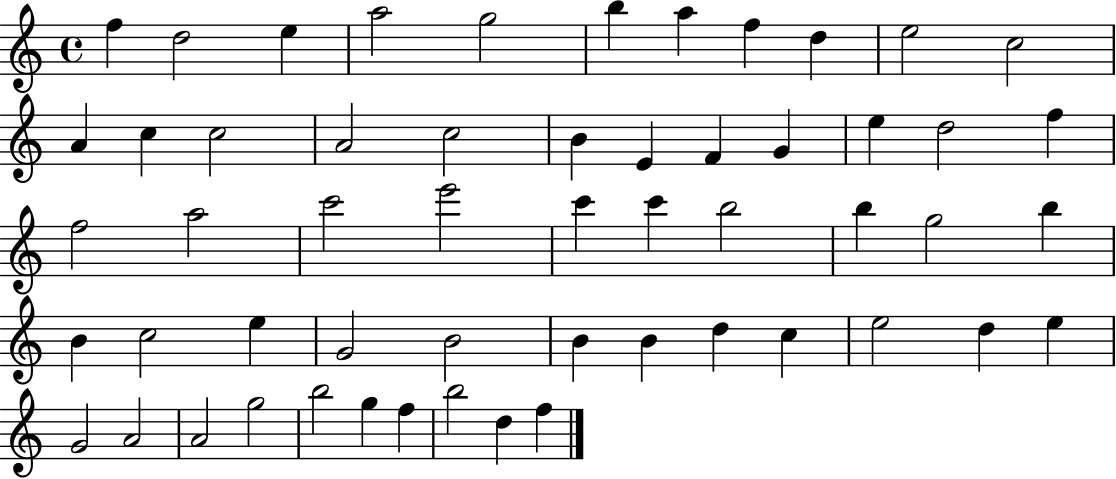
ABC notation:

X:1
T:
M:C
L:1/8
K:C
f2 d4 e2 | a4 g4 | b2 a2 f2 d2 | e4 c4 |
A2 c2 c4 | A4 c4 | B2 E2 F2 G2 | e2 d4 f2 |
f4 a4 | c'4 e'4 | c'2 c'2 b4 | b2 g4 b2 |
B2 c4 e2 | G4 B4 | B2 B2 d2 c2 | e4 d2 e2 |
G4 A4 | A4 g4 | b4 g2 f2 | b4 d2 f2 |]